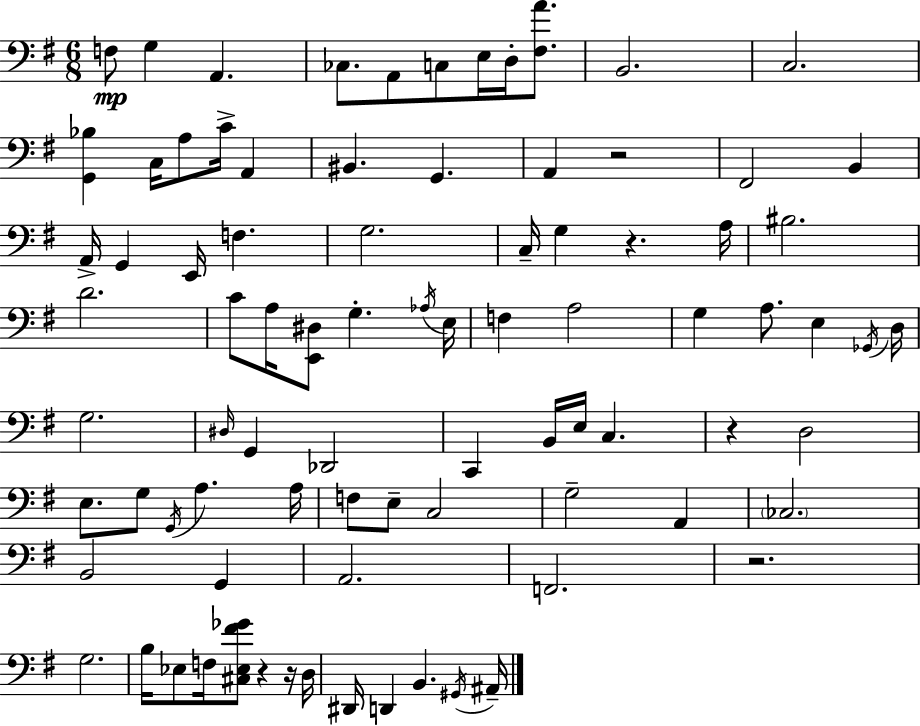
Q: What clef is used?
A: bass